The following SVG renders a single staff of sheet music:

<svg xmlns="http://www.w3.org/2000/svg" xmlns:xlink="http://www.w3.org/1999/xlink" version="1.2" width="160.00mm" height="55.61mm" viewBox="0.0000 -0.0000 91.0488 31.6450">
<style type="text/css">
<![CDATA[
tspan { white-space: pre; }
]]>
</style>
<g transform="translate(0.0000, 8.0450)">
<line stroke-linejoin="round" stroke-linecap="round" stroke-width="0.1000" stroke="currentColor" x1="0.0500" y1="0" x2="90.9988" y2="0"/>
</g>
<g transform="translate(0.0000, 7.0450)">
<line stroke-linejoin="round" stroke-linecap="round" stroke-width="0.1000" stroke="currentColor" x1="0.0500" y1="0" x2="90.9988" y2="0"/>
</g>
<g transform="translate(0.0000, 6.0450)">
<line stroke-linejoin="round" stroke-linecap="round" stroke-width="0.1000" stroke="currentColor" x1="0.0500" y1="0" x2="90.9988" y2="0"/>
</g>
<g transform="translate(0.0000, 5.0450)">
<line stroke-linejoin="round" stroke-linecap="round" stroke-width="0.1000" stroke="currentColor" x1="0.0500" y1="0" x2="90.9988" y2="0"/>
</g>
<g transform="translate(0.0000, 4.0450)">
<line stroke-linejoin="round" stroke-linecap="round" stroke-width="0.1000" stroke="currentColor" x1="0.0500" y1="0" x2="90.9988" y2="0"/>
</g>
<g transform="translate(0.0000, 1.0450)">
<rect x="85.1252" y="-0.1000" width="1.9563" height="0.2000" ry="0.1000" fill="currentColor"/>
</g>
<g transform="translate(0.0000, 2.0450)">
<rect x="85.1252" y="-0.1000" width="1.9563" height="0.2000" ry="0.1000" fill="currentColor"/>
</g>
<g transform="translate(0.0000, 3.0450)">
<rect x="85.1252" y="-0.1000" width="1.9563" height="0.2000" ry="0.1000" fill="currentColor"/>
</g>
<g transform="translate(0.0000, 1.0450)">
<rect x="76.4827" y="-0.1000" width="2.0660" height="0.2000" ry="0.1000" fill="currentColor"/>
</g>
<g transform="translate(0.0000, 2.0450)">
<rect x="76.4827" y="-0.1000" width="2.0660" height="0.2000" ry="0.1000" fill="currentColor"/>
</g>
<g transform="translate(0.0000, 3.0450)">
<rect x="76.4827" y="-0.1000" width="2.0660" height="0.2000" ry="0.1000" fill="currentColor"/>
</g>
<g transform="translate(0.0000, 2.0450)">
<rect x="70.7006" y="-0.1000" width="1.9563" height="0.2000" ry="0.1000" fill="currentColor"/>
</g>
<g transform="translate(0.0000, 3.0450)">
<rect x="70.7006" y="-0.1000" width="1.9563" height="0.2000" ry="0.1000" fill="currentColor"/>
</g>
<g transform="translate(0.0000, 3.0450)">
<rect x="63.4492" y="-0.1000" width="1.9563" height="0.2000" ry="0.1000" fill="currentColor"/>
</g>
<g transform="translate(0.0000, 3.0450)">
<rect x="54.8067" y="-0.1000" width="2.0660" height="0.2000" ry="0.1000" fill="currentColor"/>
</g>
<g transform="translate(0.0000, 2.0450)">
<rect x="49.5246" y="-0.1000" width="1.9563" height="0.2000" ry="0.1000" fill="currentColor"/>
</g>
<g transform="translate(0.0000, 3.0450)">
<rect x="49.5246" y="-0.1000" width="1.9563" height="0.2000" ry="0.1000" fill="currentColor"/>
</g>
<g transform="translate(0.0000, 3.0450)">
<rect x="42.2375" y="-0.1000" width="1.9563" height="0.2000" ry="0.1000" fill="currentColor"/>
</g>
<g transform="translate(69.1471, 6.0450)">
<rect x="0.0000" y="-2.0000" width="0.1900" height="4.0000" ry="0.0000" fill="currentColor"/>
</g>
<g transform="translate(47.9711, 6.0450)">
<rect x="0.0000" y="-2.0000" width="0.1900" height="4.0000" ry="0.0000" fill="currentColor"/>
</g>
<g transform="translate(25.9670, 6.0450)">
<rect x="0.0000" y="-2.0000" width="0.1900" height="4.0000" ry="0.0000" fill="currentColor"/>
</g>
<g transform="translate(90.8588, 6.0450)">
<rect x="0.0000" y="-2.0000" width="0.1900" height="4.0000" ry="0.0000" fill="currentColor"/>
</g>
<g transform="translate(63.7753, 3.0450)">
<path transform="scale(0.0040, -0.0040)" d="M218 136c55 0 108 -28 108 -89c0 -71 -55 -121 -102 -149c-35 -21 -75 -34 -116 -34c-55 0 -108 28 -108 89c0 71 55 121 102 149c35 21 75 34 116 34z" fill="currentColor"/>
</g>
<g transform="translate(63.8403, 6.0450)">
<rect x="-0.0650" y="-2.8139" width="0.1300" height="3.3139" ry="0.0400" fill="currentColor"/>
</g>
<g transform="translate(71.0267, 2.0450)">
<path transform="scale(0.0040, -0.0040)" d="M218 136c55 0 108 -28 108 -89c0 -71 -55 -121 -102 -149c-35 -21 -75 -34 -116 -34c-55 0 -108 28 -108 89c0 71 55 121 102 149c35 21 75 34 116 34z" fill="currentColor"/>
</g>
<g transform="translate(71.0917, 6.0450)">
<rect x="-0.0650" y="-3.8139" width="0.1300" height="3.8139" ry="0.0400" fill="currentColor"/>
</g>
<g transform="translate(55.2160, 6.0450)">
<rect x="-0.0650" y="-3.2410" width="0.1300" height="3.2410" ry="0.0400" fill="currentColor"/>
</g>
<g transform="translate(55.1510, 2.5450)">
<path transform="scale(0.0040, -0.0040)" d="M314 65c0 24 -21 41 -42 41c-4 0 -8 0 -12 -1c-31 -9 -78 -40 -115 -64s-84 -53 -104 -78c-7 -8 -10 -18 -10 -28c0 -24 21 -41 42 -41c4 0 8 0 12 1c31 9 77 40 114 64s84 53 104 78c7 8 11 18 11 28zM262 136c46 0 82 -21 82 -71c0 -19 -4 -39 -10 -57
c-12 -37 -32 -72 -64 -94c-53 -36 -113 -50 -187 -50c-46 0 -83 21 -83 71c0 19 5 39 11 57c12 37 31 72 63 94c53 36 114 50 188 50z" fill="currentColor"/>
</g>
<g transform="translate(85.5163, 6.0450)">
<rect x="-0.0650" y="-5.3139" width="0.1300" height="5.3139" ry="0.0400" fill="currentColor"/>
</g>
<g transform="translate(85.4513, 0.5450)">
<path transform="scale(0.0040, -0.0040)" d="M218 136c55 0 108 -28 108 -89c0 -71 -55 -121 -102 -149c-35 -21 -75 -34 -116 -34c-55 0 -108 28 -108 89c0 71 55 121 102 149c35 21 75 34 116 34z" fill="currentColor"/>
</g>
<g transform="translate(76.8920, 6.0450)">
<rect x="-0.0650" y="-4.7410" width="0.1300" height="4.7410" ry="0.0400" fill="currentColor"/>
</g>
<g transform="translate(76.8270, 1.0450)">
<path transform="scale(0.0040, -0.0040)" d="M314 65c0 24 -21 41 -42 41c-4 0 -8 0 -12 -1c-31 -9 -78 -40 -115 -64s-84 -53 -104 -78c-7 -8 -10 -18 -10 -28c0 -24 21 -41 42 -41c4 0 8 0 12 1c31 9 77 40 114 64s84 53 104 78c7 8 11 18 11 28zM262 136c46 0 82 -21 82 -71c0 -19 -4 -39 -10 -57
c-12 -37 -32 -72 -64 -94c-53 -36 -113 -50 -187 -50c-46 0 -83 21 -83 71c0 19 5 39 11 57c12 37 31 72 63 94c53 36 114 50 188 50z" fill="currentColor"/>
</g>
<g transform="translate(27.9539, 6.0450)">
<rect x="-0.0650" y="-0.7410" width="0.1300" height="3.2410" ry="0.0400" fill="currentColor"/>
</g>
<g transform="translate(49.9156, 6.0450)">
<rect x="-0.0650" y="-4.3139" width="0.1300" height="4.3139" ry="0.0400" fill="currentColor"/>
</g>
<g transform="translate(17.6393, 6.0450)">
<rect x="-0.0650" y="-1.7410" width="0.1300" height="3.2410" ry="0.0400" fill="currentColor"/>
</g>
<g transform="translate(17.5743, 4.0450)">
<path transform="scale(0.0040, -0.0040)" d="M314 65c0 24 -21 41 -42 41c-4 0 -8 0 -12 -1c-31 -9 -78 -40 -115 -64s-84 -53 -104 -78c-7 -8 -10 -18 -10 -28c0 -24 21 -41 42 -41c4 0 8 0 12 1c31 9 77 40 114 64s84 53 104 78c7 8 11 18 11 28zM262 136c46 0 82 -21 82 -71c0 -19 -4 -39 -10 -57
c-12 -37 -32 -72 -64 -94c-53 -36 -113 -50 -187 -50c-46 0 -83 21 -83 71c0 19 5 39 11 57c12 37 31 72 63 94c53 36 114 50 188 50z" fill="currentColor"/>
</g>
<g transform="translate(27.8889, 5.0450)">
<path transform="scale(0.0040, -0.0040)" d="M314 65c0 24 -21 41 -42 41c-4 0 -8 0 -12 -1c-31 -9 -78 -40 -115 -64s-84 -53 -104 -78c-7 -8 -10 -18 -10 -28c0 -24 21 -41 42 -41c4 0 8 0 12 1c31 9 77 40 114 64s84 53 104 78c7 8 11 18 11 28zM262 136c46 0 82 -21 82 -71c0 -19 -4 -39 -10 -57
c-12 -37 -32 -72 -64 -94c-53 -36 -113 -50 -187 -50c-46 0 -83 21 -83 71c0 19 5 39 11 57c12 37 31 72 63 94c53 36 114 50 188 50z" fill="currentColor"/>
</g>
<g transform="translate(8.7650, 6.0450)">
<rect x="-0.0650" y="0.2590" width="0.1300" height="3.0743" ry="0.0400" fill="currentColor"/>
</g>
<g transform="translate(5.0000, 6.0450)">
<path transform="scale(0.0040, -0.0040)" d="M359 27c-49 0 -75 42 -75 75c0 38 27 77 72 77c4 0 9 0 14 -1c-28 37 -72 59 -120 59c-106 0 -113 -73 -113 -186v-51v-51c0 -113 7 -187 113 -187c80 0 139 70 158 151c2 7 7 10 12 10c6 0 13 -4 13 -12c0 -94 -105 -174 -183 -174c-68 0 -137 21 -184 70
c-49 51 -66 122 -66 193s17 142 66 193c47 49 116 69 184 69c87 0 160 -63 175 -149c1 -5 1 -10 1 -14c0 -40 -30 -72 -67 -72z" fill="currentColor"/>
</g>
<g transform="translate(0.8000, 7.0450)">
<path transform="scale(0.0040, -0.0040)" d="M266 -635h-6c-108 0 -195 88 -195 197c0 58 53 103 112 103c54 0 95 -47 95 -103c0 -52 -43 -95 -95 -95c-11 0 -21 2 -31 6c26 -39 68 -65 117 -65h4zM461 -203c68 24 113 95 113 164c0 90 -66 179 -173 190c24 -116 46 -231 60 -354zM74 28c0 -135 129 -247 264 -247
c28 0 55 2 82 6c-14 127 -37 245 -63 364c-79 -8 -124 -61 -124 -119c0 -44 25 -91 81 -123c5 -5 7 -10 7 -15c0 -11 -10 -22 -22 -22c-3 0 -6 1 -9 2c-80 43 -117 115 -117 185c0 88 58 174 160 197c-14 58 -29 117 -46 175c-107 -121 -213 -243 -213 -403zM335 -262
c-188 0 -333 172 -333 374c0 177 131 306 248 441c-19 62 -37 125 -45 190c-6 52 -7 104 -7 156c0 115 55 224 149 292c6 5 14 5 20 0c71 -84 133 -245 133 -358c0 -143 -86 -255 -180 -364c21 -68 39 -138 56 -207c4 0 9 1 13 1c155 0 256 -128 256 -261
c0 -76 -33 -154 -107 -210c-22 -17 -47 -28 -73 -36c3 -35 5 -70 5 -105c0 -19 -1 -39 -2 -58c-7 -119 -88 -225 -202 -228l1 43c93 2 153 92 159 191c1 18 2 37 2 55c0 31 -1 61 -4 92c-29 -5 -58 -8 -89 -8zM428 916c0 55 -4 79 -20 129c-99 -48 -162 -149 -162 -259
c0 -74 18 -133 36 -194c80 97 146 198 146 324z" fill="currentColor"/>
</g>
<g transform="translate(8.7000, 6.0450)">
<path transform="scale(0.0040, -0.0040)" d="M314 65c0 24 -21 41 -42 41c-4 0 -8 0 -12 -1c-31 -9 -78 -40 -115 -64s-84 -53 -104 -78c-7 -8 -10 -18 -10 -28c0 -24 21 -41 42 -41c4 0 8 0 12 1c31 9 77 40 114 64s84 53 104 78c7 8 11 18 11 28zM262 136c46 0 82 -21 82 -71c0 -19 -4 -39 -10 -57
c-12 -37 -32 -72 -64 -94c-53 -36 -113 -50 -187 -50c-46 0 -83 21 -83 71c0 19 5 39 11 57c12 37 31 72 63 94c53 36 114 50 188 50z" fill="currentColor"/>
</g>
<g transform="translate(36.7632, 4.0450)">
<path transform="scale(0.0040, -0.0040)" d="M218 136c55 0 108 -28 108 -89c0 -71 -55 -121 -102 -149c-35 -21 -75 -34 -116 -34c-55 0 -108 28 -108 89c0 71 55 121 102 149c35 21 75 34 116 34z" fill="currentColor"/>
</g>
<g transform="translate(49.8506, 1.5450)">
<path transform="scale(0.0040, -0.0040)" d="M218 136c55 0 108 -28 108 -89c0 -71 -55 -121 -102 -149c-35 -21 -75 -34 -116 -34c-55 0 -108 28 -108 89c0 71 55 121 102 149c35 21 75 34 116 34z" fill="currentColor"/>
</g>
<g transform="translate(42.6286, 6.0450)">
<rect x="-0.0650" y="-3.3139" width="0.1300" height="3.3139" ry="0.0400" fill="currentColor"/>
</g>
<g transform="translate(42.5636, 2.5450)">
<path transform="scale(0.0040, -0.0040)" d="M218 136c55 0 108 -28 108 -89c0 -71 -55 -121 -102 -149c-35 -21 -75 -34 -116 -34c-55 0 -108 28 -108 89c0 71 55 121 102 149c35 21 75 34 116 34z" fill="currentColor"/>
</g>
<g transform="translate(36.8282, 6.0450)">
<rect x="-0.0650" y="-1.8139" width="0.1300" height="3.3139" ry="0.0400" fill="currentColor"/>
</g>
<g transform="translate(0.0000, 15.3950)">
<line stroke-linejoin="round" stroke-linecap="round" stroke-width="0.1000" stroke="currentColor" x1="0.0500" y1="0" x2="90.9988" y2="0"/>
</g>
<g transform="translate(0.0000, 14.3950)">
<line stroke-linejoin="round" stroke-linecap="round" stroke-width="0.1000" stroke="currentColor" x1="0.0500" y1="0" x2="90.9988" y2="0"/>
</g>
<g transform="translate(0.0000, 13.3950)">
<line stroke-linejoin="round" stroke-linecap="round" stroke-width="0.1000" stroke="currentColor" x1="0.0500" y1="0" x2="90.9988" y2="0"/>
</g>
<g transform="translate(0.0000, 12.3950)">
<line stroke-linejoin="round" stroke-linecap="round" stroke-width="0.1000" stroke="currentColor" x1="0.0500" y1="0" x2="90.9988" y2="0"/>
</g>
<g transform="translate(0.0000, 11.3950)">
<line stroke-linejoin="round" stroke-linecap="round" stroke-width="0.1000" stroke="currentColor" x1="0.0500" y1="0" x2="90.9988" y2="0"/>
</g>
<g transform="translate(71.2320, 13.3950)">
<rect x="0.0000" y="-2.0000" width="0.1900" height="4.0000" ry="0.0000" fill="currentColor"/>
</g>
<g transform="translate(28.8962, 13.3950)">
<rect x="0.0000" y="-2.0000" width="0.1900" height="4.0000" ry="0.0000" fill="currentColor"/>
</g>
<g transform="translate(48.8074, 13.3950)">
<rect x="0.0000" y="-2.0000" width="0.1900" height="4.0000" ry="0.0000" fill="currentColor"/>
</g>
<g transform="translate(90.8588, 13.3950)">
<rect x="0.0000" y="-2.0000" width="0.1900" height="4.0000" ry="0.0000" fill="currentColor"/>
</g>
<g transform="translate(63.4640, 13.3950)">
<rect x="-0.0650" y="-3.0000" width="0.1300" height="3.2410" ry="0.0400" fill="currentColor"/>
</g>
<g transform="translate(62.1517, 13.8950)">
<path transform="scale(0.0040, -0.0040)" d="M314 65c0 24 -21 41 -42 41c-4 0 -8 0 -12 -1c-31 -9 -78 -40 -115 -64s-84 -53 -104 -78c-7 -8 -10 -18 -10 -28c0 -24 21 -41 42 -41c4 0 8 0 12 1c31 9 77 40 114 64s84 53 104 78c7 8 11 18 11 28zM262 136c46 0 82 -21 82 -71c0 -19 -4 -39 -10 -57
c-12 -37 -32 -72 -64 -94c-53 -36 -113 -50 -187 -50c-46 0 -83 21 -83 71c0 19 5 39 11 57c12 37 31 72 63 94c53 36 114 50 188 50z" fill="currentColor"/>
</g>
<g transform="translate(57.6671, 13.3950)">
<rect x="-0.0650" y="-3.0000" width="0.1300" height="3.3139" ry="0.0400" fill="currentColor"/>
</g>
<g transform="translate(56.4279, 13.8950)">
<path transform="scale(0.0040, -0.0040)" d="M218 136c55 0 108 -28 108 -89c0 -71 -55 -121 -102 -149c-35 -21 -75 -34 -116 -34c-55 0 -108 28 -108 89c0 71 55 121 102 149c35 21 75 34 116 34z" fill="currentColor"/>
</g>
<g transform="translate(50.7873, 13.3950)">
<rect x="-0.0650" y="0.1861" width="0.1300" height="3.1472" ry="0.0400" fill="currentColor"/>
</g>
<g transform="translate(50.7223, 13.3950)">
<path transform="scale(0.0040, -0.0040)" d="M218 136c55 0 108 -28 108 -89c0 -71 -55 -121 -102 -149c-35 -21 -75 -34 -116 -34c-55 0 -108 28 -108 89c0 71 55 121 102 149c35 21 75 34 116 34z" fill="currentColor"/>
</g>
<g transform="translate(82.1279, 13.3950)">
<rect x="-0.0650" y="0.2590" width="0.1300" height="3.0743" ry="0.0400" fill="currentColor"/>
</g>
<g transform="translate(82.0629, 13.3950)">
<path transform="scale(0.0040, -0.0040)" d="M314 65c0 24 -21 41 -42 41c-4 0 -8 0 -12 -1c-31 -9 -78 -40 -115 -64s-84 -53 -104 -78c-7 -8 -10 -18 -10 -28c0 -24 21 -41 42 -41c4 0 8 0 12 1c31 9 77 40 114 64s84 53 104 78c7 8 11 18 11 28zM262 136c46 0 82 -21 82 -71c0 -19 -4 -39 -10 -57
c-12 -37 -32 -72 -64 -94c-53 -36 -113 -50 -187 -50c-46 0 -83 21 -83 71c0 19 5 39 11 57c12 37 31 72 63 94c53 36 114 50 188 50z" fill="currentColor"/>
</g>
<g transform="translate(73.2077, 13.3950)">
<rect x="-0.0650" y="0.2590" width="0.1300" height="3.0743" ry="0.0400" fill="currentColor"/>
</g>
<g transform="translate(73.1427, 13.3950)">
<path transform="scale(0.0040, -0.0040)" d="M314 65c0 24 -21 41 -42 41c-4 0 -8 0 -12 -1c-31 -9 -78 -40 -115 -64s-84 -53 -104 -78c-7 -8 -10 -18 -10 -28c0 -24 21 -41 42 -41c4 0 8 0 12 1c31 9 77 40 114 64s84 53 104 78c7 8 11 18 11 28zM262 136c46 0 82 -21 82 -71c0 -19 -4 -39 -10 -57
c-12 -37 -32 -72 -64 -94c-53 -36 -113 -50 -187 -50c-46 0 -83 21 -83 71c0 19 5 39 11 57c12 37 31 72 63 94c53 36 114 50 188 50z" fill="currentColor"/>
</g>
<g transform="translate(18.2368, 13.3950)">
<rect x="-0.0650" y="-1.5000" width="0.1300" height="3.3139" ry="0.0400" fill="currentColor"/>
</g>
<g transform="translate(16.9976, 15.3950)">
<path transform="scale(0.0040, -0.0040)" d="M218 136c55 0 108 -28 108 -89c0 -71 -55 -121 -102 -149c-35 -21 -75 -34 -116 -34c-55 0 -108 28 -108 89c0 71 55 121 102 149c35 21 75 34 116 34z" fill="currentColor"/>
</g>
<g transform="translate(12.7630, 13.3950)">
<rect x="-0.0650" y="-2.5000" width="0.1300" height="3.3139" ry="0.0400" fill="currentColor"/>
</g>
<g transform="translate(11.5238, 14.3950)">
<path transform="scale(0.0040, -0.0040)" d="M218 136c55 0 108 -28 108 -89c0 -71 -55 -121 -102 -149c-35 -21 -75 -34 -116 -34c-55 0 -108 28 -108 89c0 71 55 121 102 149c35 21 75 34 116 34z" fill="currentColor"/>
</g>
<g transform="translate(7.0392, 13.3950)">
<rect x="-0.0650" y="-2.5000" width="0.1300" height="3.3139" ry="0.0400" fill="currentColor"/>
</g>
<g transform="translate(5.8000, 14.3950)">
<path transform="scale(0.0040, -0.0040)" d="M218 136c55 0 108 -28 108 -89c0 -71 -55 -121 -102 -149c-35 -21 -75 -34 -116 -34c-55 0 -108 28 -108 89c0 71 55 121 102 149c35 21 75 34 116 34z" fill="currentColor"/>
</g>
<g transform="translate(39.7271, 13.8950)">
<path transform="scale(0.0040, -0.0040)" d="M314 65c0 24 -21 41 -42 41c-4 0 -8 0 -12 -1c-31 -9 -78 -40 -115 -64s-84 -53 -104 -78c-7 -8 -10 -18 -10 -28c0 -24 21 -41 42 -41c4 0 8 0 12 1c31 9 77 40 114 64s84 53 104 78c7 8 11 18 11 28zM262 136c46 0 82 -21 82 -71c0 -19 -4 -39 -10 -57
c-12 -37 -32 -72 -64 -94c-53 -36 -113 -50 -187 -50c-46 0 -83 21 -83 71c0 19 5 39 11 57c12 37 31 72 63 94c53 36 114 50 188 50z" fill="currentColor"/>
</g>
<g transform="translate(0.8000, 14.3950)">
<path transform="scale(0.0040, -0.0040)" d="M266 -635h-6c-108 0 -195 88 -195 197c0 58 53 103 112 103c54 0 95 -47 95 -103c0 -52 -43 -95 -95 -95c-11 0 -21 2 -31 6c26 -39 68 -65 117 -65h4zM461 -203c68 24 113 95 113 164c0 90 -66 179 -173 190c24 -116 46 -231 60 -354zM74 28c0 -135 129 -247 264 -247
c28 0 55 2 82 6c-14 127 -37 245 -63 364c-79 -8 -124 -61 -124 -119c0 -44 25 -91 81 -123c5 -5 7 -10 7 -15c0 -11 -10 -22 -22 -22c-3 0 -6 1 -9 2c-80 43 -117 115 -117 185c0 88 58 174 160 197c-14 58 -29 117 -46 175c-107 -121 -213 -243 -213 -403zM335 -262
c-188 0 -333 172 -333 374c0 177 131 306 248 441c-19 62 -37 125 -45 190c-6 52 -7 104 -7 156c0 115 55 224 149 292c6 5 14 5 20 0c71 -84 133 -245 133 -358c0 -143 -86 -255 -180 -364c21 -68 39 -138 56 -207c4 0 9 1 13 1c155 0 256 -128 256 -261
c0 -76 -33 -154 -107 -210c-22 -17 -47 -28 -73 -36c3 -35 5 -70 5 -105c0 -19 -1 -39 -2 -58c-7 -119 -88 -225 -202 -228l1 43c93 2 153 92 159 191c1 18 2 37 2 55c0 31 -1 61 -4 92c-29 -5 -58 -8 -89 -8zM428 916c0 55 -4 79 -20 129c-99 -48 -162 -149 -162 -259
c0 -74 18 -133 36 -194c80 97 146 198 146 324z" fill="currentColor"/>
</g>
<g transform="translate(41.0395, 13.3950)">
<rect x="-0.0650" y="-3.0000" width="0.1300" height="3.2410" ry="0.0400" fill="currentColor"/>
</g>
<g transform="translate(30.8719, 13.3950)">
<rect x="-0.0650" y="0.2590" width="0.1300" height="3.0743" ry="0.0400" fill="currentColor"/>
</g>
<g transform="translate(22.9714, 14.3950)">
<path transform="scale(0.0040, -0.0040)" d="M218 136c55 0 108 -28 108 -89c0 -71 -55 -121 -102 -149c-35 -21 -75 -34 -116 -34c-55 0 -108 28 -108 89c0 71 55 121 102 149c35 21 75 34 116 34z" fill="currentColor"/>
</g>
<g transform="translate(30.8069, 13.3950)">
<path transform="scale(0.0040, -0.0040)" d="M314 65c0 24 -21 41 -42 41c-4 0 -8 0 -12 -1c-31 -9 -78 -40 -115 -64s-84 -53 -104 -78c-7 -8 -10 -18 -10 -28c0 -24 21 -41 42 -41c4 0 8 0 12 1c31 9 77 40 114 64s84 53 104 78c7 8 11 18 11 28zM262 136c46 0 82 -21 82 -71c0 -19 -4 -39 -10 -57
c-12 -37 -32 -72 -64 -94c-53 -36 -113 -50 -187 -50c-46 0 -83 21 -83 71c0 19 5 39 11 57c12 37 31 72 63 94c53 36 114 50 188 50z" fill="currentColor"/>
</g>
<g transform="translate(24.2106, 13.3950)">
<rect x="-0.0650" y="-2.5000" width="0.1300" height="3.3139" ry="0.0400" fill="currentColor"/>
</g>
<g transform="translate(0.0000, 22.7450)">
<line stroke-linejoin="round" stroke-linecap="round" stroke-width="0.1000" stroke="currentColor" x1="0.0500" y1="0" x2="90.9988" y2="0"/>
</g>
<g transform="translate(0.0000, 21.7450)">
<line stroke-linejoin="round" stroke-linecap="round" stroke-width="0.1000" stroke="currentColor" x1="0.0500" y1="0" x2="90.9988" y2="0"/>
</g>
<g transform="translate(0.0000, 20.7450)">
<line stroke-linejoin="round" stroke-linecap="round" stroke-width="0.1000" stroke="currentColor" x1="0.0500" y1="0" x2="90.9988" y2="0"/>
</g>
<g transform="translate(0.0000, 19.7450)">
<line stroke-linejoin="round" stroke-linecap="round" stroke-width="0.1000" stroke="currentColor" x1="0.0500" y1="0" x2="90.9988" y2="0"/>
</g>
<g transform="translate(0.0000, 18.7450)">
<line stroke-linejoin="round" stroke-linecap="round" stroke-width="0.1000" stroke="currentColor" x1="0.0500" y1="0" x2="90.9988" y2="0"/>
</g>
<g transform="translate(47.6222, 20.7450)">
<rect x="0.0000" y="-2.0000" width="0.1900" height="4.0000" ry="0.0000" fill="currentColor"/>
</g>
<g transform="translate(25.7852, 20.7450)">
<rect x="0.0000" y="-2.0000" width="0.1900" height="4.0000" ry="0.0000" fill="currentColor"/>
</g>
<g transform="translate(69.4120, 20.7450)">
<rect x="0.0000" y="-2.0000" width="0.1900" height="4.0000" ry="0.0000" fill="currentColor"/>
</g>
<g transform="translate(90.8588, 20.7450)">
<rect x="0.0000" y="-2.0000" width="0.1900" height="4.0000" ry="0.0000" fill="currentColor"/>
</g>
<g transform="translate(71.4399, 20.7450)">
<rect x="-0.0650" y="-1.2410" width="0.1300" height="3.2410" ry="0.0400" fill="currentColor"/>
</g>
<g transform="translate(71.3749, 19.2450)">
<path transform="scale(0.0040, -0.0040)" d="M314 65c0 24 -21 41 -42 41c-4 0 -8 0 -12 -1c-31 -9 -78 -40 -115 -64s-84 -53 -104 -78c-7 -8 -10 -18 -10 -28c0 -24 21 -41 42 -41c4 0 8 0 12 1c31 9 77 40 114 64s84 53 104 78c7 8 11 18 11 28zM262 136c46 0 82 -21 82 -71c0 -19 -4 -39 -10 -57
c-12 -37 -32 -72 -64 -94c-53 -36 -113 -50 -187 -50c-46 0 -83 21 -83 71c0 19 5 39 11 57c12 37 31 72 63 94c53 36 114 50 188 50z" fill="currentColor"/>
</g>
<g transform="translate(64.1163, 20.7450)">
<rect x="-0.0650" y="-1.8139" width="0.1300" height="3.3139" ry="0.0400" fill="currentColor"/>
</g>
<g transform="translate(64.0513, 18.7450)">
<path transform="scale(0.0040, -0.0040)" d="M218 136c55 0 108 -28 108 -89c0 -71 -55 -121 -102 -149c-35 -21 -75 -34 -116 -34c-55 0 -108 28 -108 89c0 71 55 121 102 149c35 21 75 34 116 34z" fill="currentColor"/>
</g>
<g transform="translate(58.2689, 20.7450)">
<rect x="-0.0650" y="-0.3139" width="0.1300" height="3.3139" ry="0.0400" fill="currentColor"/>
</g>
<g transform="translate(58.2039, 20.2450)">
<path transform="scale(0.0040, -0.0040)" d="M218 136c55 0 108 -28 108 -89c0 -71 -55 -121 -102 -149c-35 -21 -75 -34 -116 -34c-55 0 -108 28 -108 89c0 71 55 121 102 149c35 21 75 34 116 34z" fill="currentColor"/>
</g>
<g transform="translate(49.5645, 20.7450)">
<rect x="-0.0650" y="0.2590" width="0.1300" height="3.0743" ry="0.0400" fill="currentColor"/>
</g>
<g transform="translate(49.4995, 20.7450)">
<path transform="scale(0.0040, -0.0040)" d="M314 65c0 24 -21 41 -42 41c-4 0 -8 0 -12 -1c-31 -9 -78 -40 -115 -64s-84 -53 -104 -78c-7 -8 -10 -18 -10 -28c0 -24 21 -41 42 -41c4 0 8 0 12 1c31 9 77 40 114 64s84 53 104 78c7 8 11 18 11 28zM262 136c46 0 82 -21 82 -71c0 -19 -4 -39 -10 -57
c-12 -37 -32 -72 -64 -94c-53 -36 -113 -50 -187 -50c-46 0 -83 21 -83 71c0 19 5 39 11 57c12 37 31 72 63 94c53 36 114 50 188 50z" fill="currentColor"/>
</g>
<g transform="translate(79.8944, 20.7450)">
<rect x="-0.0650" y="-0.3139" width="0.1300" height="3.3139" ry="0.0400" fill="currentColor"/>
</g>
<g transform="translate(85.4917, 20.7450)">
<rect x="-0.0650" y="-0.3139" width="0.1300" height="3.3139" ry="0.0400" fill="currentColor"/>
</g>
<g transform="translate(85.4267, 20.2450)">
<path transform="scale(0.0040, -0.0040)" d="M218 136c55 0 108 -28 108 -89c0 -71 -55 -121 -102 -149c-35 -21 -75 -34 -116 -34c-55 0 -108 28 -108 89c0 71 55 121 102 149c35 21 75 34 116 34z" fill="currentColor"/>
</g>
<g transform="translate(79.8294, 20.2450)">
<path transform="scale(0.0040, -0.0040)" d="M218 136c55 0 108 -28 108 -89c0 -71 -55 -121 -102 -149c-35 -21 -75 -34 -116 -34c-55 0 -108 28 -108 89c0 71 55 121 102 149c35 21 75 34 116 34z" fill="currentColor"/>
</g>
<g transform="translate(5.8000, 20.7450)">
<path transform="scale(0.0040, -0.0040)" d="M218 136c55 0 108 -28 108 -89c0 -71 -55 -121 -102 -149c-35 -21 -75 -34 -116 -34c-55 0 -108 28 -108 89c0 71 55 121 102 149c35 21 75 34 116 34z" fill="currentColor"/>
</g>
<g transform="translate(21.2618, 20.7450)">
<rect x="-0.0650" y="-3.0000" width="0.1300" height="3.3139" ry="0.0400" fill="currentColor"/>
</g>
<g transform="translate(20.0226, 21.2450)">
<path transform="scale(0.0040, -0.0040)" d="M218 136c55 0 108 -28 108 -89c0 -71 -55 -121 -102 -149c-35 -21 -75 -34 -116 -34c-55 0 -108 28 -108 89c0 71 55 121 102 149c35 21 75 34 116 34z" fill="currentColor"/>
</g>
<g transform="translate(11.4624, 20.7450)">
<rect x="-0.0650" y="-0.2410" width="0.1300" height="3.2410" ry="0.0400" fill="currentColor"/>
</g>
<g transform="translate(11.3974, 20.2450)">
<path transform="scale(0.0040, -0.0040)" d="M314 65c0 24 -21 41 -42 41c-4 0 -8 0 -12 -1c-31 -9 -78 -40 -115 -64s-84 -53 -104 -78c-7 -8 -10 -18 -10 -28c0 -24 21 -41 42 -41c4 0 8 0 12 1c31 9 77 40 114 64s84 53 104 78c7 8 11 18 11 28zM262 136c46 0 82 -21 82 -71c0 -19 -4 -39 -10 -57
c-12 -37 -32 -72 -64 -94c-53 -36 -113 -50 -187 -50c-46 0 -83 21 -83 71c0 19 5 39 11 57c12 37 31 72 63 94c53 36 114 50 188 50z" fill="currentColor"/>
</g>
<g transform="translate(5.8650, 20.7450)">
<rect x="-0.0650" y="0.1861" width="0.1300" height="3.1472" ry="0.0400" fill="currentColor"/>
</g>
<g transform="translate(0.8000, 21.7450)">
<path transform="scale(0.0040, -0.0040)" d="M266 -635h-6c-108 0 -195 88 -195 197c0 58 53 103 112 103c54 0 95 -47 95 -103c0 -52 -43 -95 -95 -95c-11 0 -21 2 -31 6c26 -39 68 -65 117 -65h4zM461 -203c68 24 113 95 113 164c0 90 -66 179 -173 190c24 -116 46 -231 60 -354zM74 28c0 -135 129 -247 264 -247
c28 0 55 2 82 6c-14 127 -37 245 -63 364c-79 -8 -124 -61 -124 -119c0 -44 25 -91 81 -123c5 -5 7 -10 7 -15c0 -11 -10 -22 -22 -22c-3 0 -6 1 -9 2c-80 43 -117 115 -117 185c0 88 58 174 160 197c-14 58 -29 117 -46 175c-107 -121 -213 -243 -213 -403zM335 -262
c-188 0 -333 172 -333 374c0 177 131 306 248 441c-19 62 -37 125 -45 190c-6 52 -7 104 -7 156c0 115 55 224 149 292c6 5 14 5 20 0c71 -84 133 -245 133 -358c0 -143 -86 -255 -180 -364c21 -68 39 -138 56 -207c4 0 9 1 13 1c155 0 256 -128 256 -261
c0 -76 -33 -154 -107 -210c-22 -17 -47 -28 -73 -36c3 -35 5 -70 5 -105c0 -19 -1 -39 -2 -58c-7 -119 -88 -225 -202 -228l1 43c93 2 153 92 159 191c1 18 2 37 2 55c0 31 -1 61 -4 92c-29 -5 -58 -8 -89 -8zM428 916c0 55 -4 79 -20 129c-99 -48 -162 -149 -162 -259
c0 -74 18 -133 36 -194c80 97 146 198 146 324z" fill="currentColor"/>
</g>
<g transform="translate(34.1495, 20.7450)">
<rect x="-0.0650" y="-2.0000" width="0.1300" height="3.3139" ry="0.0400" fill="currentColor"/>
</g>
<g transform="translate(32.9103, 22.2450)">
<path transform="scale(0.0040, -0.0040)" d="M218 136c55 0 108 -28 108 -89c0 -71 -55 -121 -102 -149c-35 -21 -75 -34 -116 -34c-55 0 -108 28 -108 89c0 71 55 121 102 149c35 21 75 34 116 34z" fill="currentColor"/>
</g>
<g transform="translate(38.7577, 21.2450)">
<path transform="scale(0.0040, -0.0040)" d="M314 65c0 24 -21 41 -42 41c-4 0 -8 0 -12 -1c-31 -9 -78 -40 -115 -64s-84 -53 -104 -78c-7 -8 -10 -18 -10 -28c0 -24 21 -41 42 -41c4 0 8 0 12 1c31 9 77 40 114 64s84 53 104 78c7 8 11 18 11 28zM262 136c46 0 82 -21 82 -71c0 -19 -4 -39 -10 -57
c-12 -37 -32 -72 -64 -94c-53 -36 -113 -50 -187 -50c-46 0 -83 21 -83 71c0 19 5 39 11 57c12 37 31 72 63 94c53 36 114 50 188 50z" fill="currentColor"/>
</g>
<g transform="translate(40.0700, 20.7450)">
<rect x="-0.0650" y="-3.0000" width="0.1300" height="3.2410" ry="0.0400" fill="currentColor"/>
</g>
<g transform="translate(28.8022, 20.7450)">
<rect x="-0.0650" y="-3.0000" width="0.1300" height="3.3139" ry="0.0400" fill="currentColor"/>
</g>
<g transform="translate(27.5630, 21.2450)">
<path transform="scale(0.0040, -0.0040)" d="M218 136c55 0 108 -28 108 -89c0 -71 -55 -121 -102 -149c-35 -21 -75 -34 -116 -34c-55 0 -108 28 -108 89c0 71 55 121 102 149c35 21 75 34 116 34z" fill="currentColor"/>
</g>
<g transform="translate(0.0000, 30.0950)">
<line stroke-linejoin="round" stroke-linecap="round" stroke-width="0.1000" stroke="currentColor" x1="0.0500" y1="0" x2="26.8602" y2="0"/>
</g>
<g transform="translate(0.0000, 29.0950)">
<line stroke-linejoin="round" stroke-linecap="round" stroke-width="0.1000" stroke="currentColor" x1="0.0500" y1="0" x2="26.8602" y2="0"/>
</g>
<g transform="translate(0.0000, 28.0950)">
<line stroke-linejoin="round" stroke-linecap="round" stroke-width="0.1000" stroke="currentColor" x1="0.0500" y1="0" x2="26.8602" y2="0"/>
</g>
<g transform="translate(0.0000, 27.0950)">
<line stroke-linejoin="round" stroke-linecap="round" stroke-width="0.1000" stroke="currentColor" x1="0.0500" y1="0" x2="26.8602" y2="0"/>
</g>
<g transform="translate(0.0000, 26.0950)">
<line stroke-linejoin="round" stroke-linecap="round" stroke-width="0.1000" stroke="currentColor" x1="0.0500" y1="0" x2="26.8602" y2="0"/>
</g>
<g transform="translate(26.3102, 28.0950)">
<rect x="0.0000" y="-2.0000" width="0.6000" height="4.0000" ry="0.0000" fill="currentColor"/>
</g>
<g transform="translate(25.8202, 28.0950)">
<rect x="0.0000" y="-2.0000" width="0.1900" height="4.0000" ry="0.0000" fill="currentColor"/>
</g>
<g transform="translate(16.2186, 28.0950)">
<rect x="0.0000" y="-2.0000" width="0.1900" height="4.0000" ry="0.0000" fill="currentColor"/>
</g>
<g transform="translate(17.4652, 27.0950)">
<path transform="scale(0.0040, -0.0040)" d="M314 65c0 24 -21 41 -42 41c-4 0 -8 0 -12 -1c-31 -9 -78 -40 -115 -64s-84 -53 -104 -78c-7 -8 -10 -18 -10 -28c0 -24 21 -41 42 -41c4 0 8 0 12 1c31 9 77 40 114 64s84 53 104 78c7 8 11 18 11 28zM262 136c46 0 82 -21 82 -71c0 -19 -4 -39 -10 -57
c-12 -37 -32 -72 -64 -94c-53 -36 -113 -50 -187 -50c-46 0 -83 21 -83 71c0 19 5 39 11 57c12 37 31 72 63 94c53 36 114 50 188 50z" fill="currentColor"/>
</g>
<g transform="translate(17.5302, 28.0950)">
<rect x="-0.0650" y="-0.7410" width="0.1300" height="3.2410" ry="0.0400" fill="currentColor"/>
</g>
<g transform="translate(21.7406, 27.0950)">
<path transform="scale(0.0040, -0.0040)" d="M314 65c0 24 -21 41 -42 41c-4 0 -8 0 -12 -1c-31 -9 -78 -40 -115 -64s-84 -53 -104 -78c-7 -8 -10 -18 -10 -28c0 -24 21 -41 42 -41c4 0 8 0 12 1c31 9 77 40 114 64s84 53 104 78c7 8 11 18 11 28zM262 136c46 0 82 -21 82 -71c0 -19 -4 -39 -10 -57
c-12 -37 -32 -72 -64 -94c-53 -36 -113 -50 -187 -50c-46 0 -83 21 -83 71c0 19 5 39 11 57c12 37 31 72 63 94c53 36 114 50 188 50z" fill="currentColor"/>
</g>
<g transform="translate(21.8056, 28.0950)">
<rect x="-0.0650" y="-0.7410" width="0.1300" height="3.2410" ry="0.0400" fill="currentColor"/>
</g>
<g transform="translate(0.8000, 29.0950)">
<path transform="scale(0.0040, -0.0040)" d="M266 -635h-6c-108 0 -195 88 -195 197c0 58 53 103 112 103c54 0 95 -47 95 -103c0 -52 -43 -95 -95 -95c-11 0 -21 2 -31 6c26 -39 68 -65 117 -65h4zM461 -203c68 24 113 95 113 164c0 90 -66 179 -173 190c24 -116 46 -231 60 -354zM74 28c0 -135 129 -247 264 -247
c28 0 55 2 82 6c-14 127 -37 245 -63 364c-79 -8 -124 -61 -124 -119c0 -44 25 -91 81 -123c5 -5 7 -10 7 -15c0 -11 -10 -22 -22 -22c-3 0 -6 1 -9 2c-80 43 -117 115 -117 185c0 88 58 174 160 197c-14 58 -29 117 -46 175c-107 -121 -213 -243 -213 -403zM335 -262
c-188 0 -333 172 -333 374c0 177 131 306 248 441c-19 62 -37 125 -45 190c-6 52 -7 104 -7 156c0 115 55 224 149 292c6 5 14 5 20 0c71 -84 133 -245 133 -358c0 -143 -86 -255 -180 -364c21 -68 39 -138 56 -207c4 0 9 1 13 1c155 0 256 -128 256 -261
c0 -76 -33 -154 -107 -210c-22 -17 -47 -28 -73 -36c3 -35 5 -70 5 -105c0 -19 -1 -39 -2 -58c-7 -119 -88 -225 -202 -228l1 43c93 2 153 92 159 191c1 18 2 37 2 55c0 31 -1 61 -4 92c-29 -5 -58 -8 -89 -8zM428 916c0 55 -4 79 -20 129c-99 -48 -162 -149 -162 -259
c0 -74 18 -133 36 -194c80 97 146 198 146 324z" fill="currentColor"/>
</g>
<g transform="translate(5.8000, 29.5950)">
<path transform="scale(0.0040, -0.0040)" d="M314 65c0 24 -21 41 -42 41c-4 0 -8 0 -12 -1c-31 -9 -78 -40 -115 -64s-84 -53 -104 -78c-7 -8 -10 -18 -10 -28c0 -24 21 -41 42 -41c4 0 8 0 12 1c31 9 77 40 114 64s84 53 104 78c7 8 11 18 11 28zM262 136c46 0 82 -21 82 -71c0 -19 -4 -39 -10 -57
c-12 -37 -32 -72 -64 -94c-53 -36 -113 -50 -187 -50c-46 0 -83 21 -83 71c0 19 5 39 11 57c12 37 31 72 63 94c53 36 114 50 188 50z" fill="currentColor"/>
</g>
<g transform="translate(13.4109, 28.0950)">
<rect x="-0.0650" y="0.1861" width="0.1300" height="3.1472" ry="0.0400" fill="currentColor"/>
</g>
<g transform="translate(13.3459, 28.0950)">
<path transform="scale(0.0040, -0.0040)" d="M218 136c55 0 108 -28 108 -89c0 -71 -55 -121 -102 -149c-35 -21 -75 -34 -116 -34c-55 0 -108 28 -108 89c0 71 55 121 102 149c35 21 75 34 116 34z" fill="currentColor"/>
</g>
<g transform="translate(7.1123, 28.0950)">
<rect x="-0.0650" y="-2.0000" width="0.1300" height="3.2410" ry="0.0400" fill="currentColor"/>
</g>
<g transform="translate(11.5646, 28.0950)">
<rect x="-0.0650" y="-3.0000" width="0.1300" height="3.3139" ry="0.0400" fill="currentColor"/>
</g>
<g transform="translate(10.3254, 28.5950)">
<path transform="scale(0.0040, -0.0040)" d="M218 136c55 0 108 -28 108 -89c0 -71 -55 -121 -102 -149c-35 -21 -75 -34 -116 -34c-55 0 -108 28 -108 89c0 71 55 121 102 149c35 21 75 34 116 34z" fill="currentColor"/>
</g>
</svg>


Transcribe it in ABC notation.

X:1
T:
M:C
L:1/8
K:C
B4 f4 | d4 f2 b2 | d'2 b4 a2 | c'2 e'4 f'2 |
G2 G2 E2 G2 | B4 A4 | B2 A2 A4 | B4 B4 |
B2 c4 A2 | A2 F2 A4 | B4 c2 f2 | e4 c2 c2 |
F4 A2 B2 | d4 d4 |]